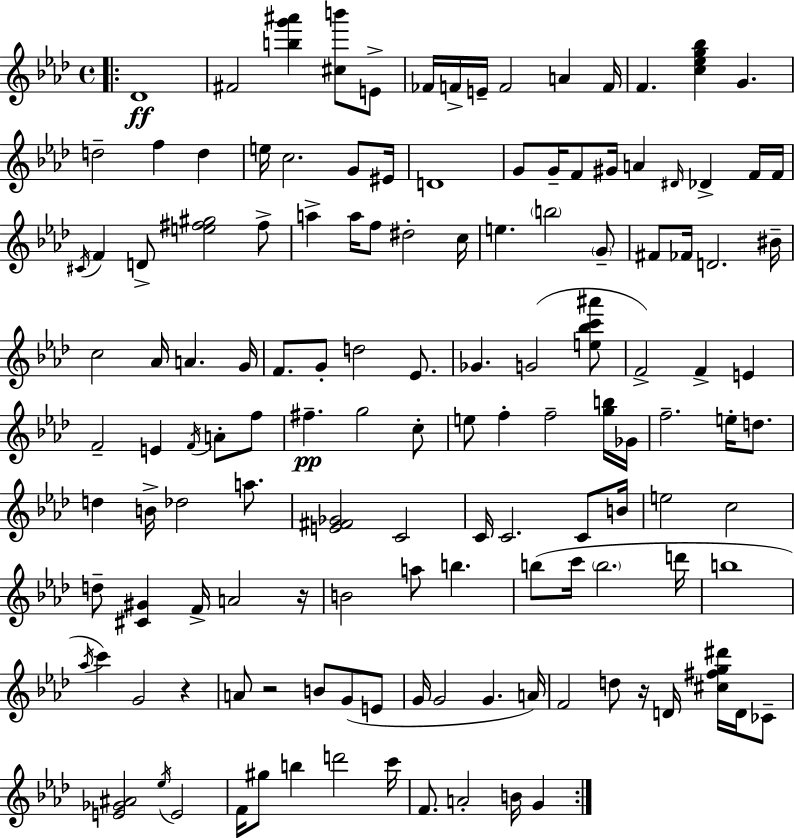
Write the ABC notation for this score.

X:1
T:
M:C
L:1/8
K:Fm
|: !ff!D8 | ^F4 [=bg'^a']2 [^c=b'] !accent!=E | _F/2 !accent!=F/2 !tenuto!=E/2 =F4 =A2 =F/2 | F3 [cegb]2 G3 |
!tenuto!=d4 f2 =d2 | =e/2 c6 G ^E/2 | =D8 | G !tenuto!G/2 F ^G/2 =A2 {^D/2} !accent!_D2 F/2 F/2 |
{/^C/2} F2 !accent!=D [=e^f^g]4 !accent!^f | !accent!=a2 =a/2 f .^d4 c/2 | =e3 =b4 !tenuto!G | ^F _F/2 =D6 !tenuto!^B/2 |
c4 A/2 =A3 G/2 | F3/2 .G =d4 E3/2 | _G3 (=G4 [=ebc'^a'] | !accent!F4) !accent!F2 =E2 |
!tenuto!F4 =E2 {/F/2} .=A f | !pp!!tenuto!^f3 g4 .c | =e .f2 !tenuto!f4 [g=b]/2 _G/2 | !tenuto!f6 .=e/2 =d3/2 |
=d2 !accent!=B/2 _d4 =a3/2 | [=E^F_G]4 C4 | C/2 C6 C =B/2 | =e4 c4 |
!tenuto!=d [^C^G]2 !accent!F/2 =A4 z/2 | =B4 =a =b3 | (=b c'/2 =b6 =d'/2 | =b8 |
{/a/2} c'2) G4 z2 | =A z4 =B (G =E | G/2 G4 G3 =A/2) | F4 =d z/2 =D/2 [^c^fg^d']/2 =D/2 !tenuto!_C |
[=E_G^A]4 {/_e/2} =E4 | F/2 ^g =b2 =d'4 c'/2 | F3/2 .=A4 =B/2 G2 :|